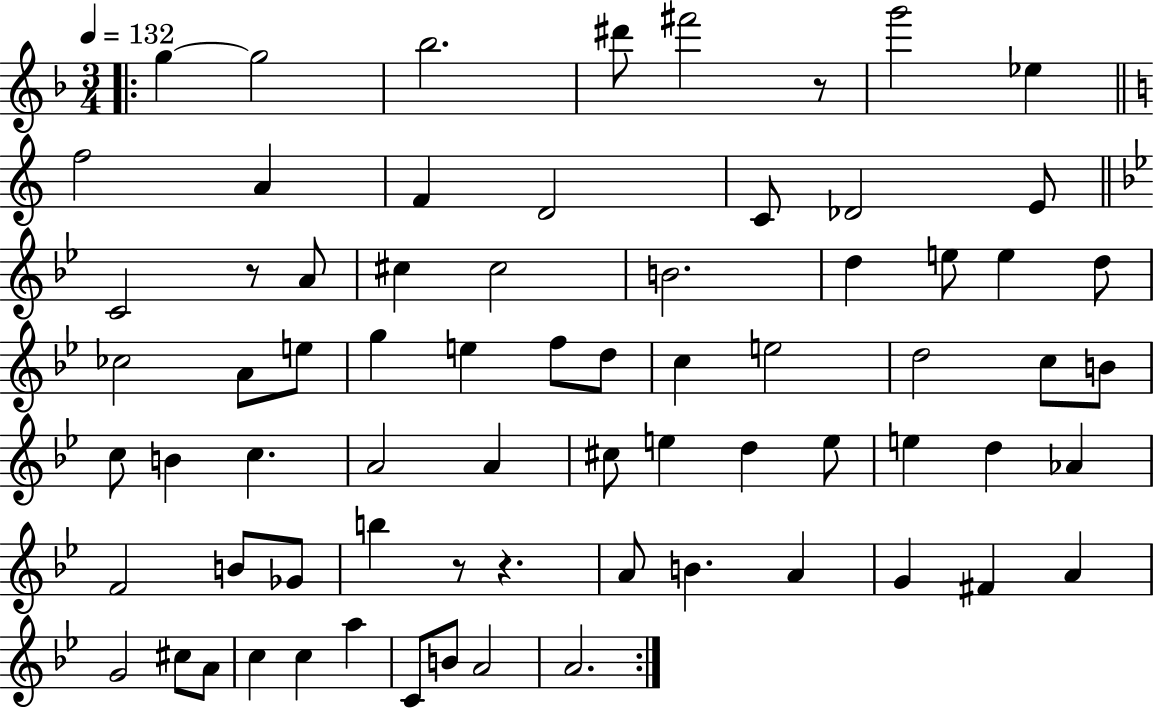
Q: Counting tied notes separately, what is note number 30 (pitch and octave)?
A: D5